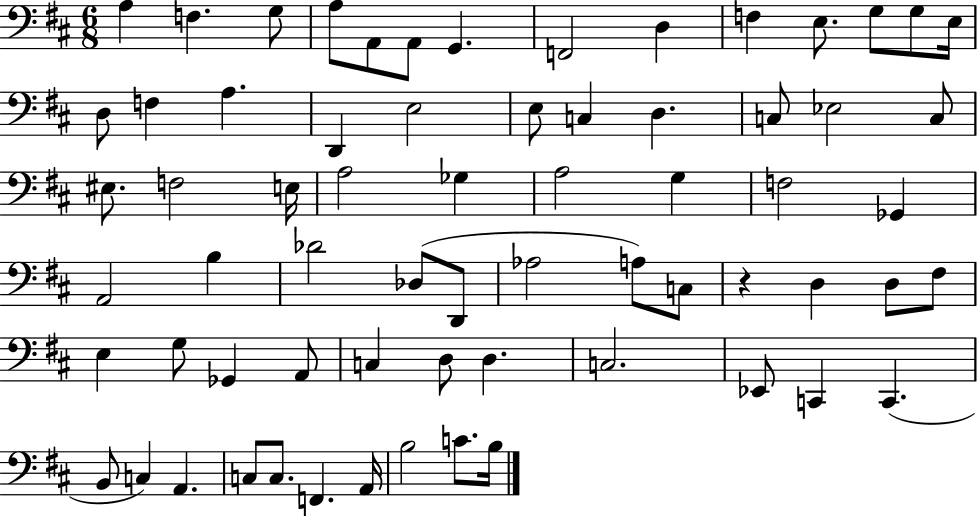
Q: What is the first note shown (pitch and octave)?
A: A3